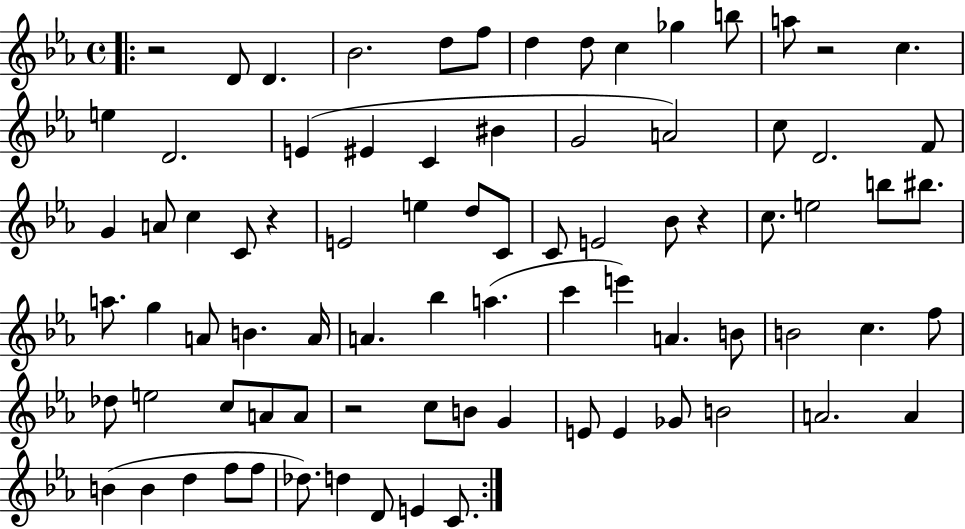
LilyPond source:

{
  \clef treble
  \time 4/4
  \defaultTimeSignature
  \key ees \major
  \repeat volta 2 { \bar ".|:" r2 d'8 d'4. | bes'2. d''8 f''8 | d''4 d''8 c''4 ges''4 b''8 | a''8 r2 c''4. | \break e''4 d'2. | e'4( eis'4 c'4 bis'4 | g'2 a'2) | c''8 d'2. f'8 | \break g'4 a'8 c''4 c'8 r4 | e'2 e''4 d''8 c'8 | c'8 e'2 bes'8 r4 | c''8. e''2 b''8 bis''8. | \break a''8. g''4 a'8 b'4. a'16 | a'4. bes''4 a''4.( | c'''4 e'''4) a'4. b'8 | b'2 c''4. f''8 | \break des''8 e''2 c''8 a'8 a'8 | r2 c''8 b'8 g'4 | e'8 e'4 ges'8 b'2 | a'2. a'4 | \break b'4( b'4 d''4 f''8 f''8 | des''8.) d''4 d'8 e'4 c'8. | }
}